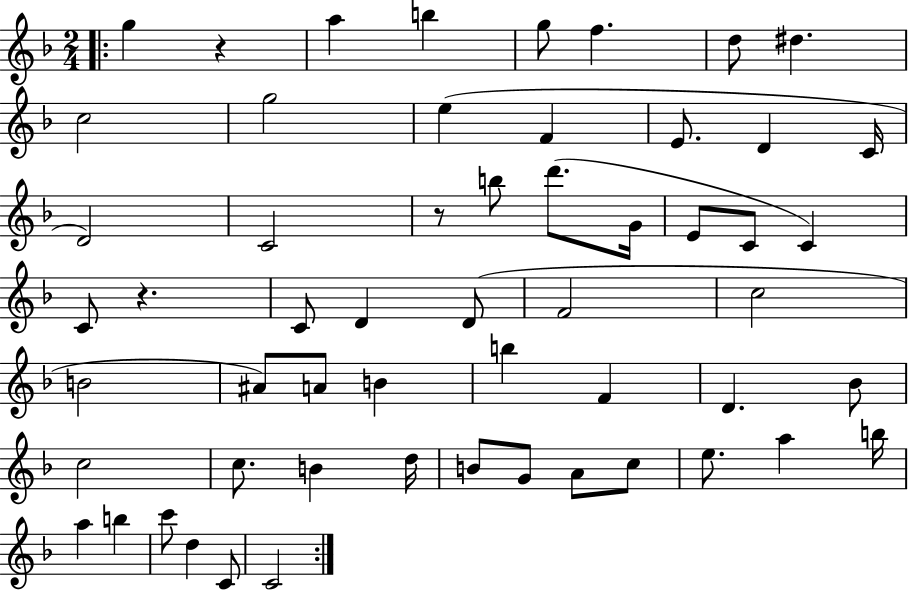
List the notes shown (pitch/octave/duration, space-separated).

G5/q R/q A5/q B5/q G5/e F5/q. D5/e D#5/q. C5/h G5/h E5/q F4/q E4/e. D4/q C4/s D4/h C4/h R/e B5/e D6/e. G4/s E4/e C4/e C4/q C4/e R/q. C4/e D4/q D4/e F4/h C5/h B4/h A#4/e A4/e B4/q B5/q F4/q D4/q. Bb4/e C5/h C5/e. B4/q D5/s B4/e G4/e A4/e C5/e E5/e. A5/q B5/s A5/q B5/q C6/e D5/q C4/e C4/h